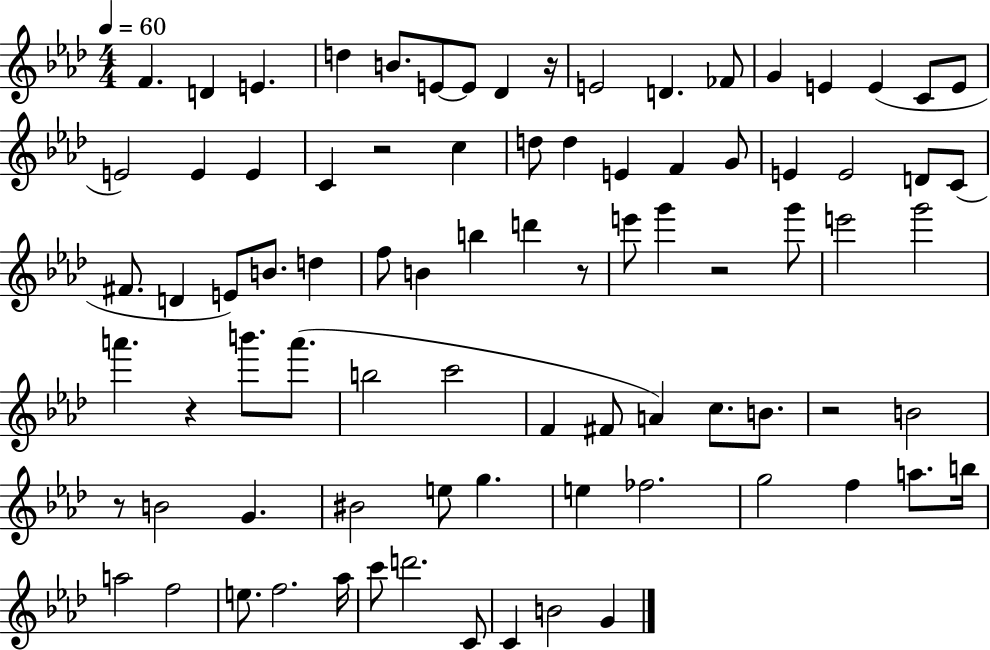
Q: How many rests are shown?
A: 7